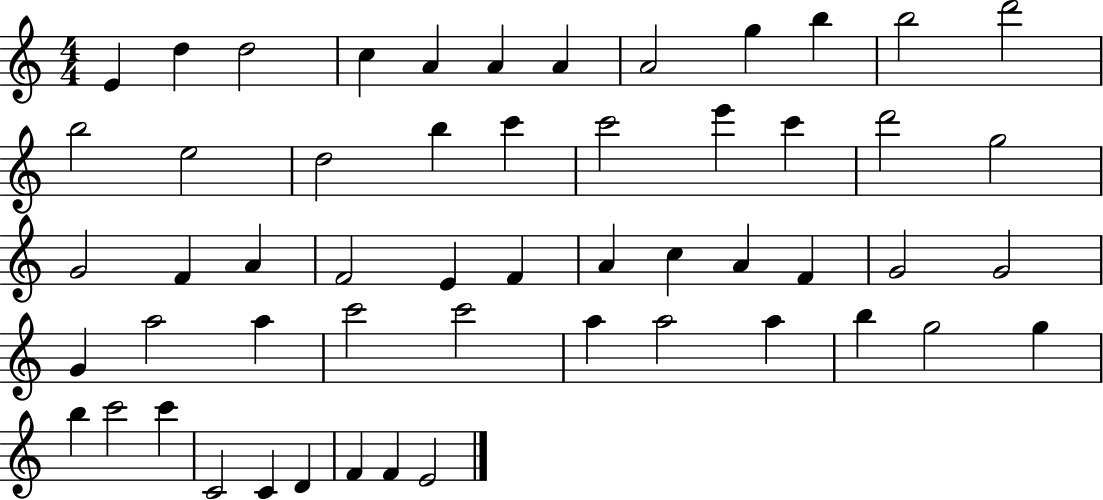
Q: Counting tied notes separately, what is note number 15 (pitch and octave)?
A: D5